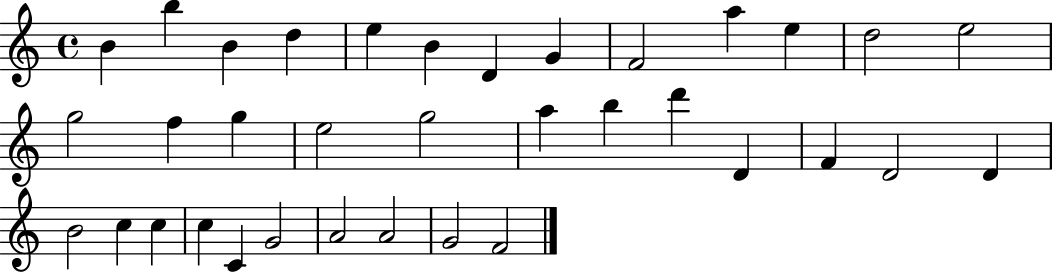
B4/q B5/q B4/q D5/q E5/q B4/q D4/q G4/q F4/h A5/q E5/q D5/h E5/h G5/h F5/q G5/q E5/h G5/h A5/q B5/q D6/q D4/q F4/q D4/h D4/q B4/h C5/q C5/q C5/q C4/q G4/h A4/h A4/h G4/h F4/h